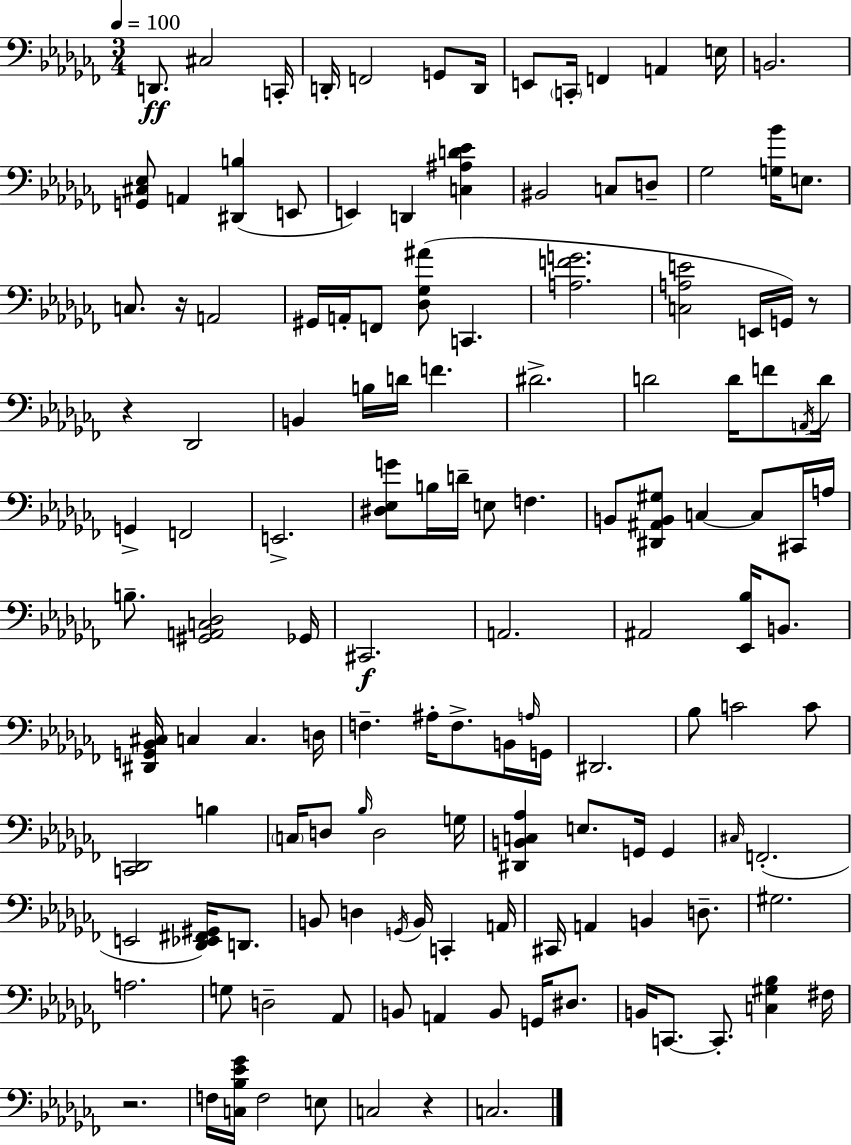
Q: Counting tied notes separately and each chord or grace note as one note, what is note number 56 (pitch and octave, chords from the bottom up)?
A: F3